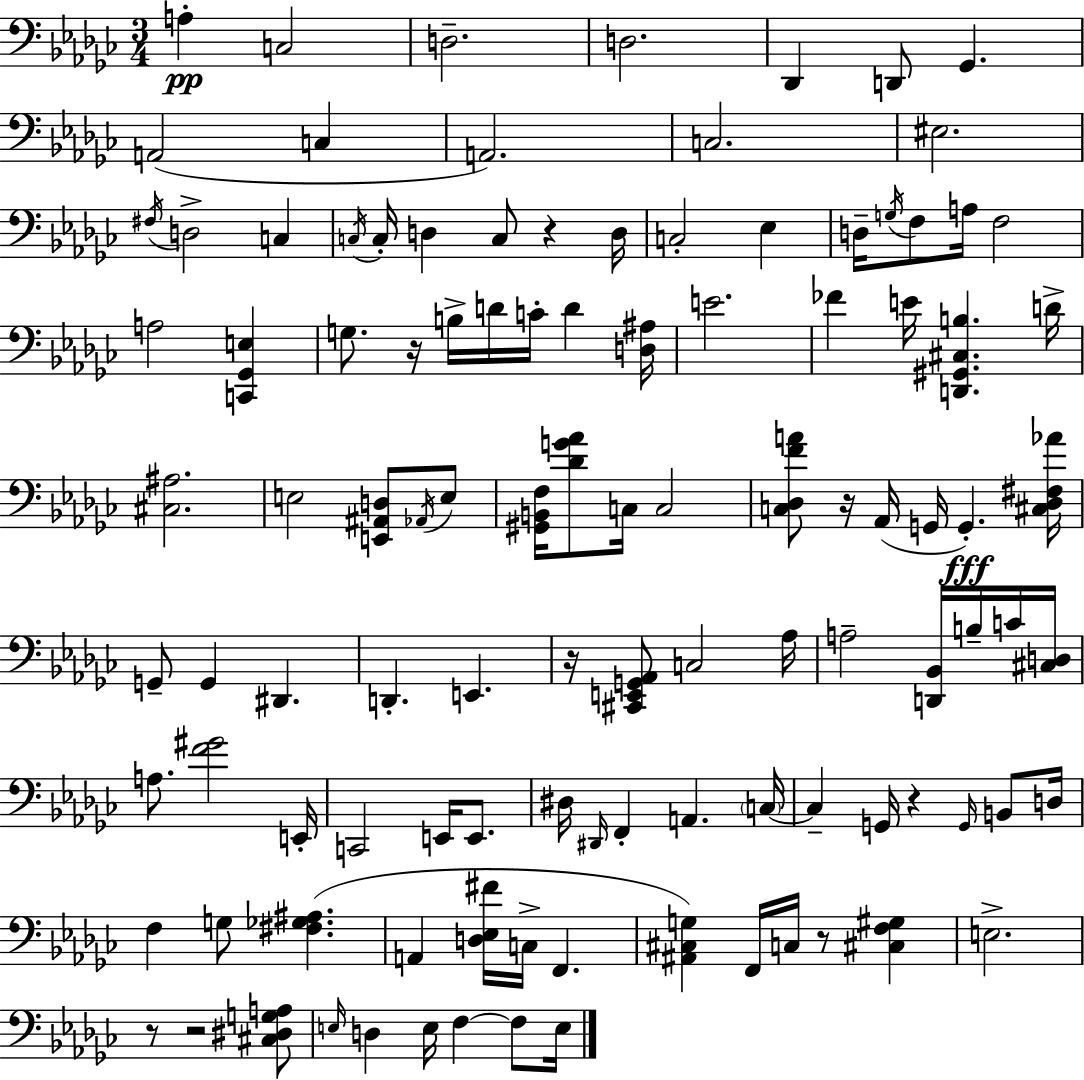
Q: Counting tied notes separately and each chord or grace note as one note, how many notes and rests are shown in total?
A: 110